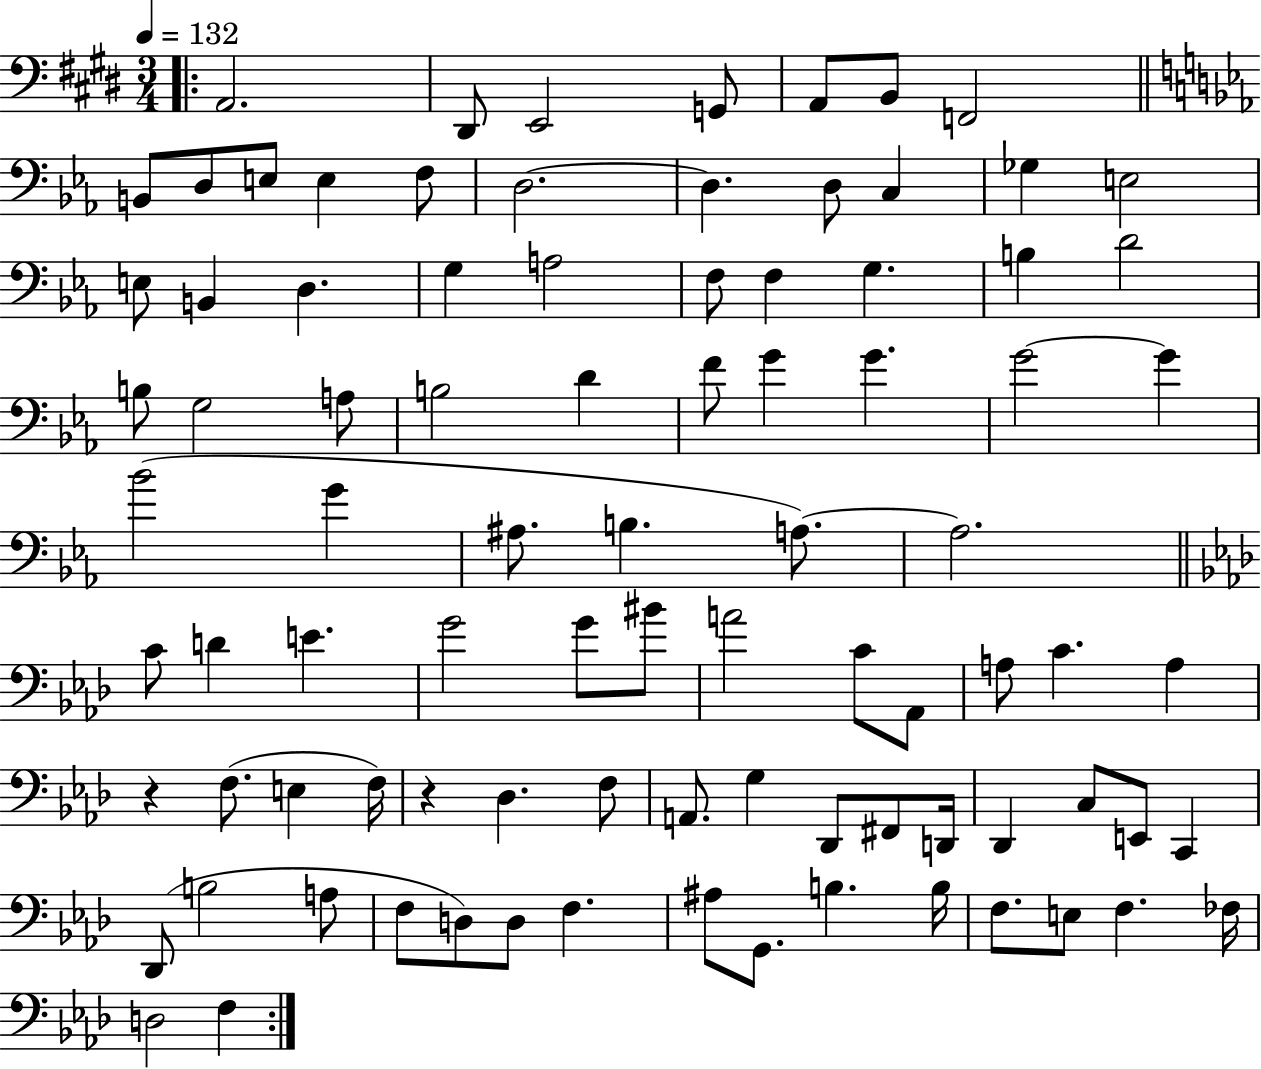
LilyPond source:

{
  \clef bass
  \numericTimeSignature
  \time 3/4
  \key e \major
  \tempo 4 = 132
  \repeat volta 2 { \bar ".|:" a,2. | dis,8 e,2 g,8 | a,8 b,8 f,2 | \bar "||" \break \key ees \major b,8 d8 e8 e4 f8 | d2.~ | d4. d8 c4 | ges4 e2 | \break e8 b,4 d4. | g4 a2 | f8 f4 g4. | b4 d'2 | \break b8 g2 a8 | b2 d'4 | f'8 g'4 g'4. | g'2~ g'4 | \break bes'2( g'4 | ais8. b4. a8.~) | a2. | \bar "||" \break \key aes \major c'8 d'4 e'4. | g'2 g'8 bis'8 | a'2 c'8 aes,8 | a8 c'4. a4 | \break r4 f8.( e4 f16) | r4 des4. f8 | a,8. g4 des,8 fis,8 d,16 | des,4 c8 e,8 c,4 | \break des,8( b2 a8 | f8 d8) d8 f4. | ais8 g,8. b4. b16 | f8. e8 f4. fes16 | \break d2 f4 | }
}